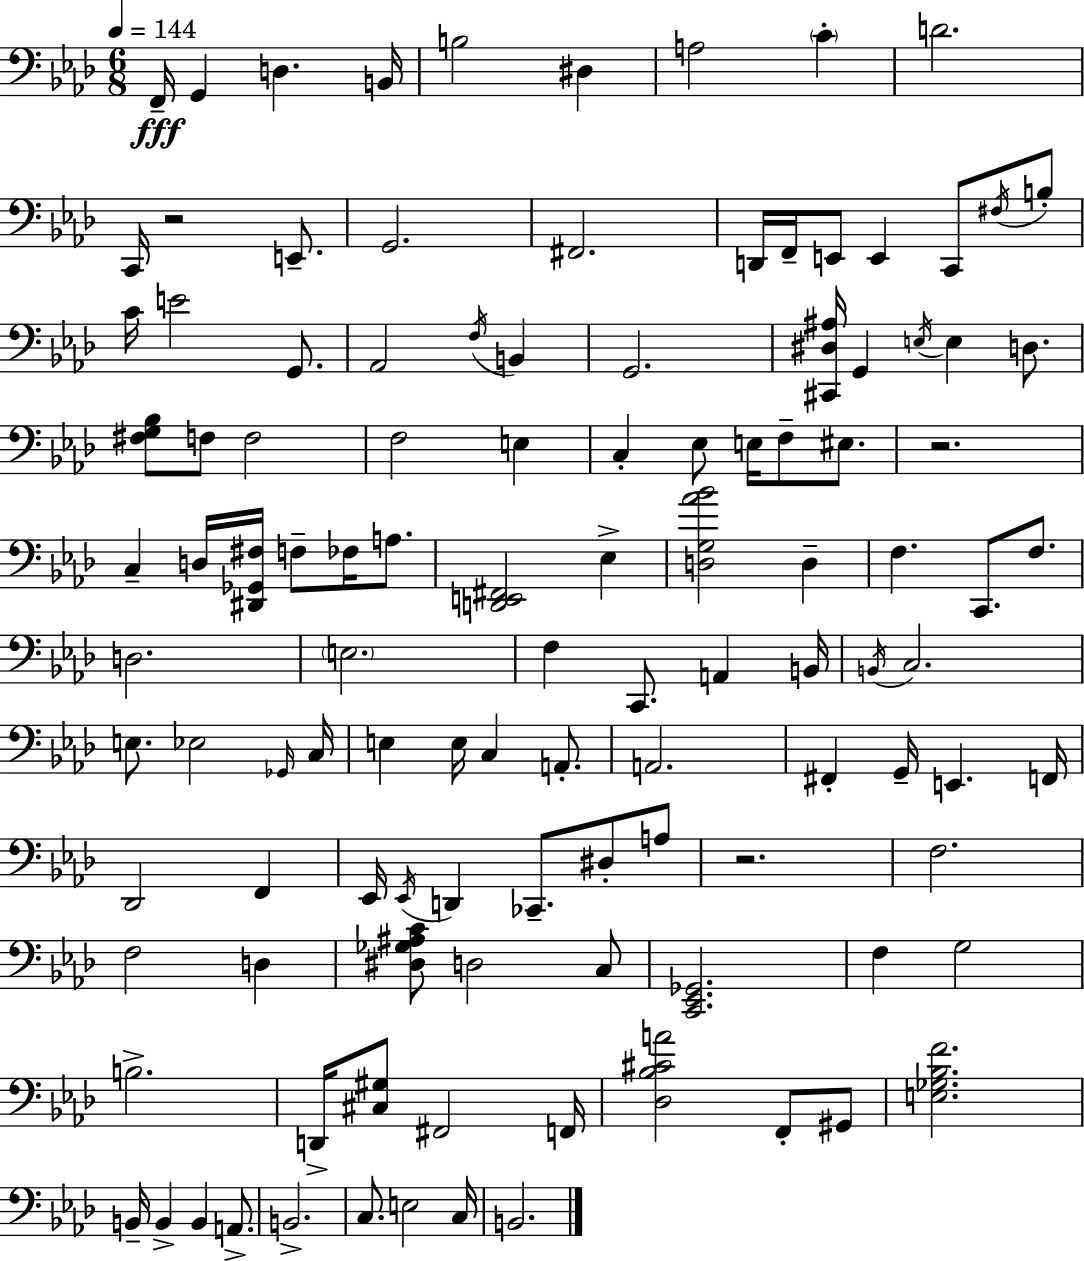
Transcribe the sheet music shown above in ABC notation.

X:1
T:
M:6/8
L:1/8
Q:1/4=144
K:Ab clef=bass
!fff!!tenuto!F,,/2 G,,2 =D,3 =B,,/2 | =B,4 ^D,2 | =A,4 .C2 | =D6 |
C,,/2 z4 !tenuto!=E,,3/2 | G,,6 | ^F,,6 | =D,,/2 !tenuto!F,,/2 =E,, =E,,2 C,, {/^F,/2} .=B, |
C/2 =E4 G,,3/2 | A,,4 {/F,/2} =B,,2 | G,,6 | [^C,,^D,^A,]/2 G,,2 {/=E,/2} =E,2 =D,3/2 |
[^F,G,B,] =F, =F,4 | F,4 =E,2 | .C,2 E, =E,/2 !tenuto!F, ^E,3/2 | z6 |
!tenuto!C,2 =D,/2 [^D,,_G,,^F,]/2 !tenuto!=F, _F,/2 =A,3/2 | [=D,,=E,,^F,,]4 !accent!_E,2 | [=D,G,AB]4 !tenuto!=D,2 | F,3 C,,3/2 F,3/2 |
=D,6 | =E,6 | F,2 C,,3/2 =A,,2 =B,,/2 | {/=B,,/2} C,6 |
=E,3/2 _E,4 {_G,,/2} C,/2 | =E,2 =E,/2 C,2 .=A,,3/2 | =A,,6 | .^F,,2 !tenuto!G,,/2 =E,,3 =F,,/2 |
D,,4 F,,2 | E,,/2 {/E,,/2} =D,,2 !tenuto!_C,,3/2 .^D, =A, | z6 | F,6 |
F,4 =D,2 | [^D,_G,^A,C] =D,4 C, | [C,,E,,_G,,]6 | F,2 G,4 |
!accent!=B,6 | !accent!=D,,/2 [^C,^G,] ^F,,4 =F,,/2 | [D,B,^C=A]4 .F,, ^G,, | [=E,_G,B,F]6 |
!tenuto!=B,,/2 !accent!=B,,2 =B,,2 !accent!=A,,3/2 | !accent!=B,,6 | C,3/2 =E,4 C,/2 | =B,,6 |]